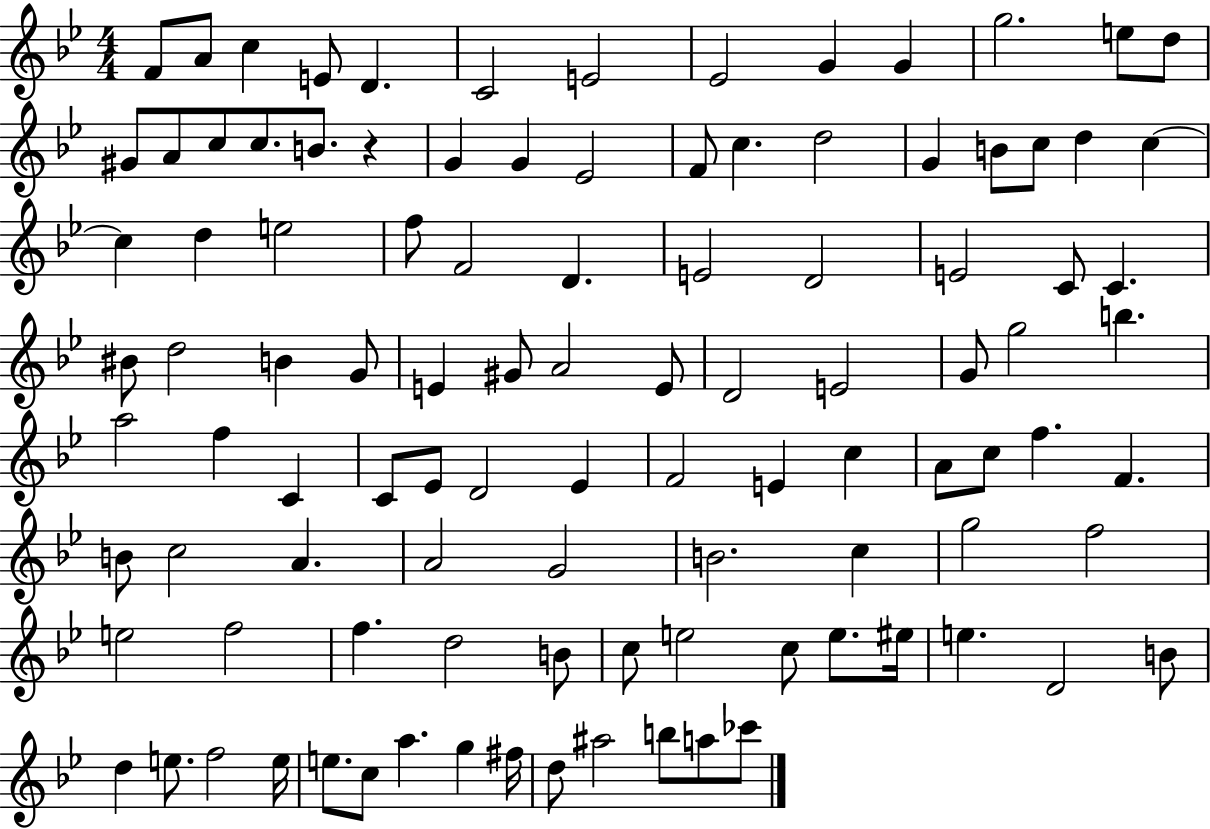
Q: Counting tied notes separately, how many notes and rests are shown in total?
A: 104